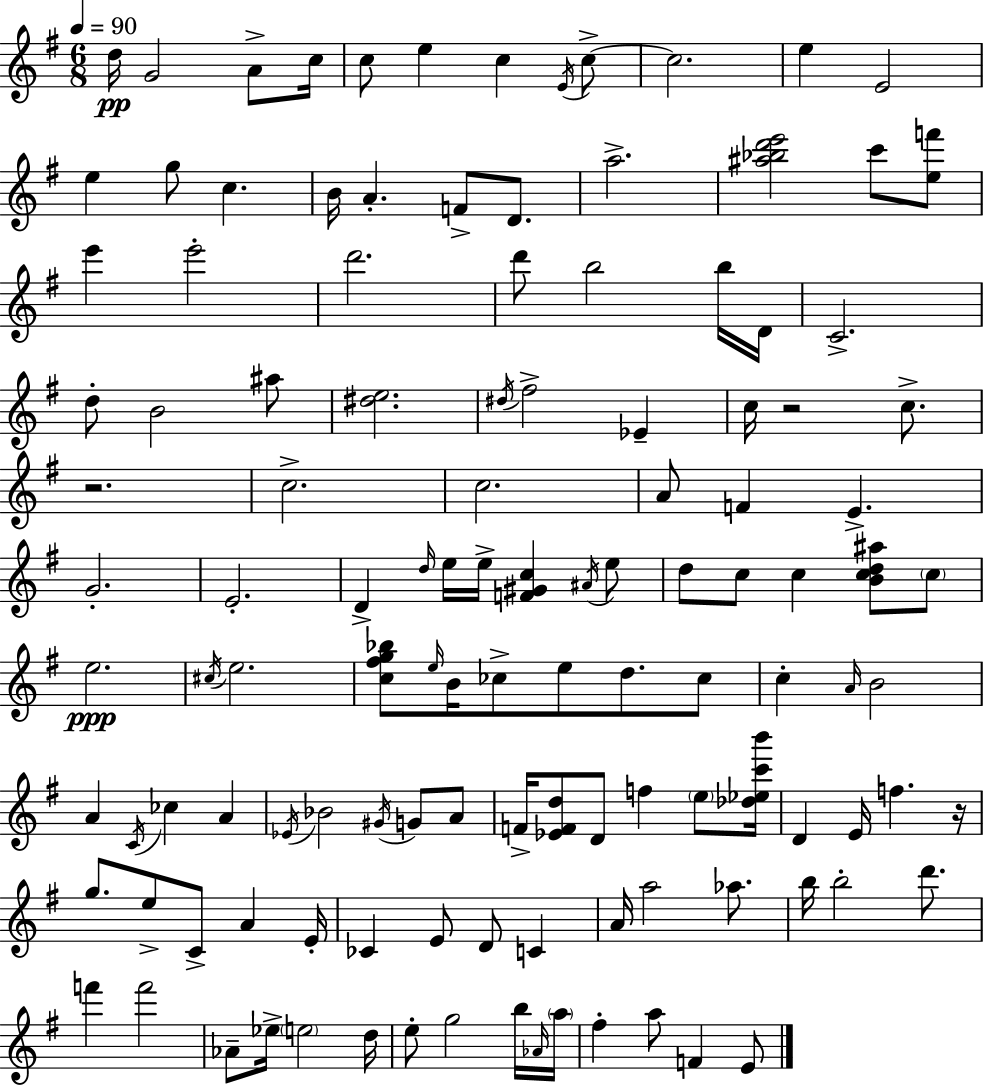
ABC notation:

X:1
T:
M:6/8
L:1/8
Q:1/4=90
K:Em
!pp!d/2 G4 !accent!A c/2 | c e2 c2 {/E/2} !accent!c- | c6 | e2 E4 |
e2 g c3 | B/2 .A3 !accent!=F D3/2 | !accent!a6 | [^a_bd'e']4 c' [e=f'] |
e'2 .e'4 | d'6 | d' b4 b/2 D/2 | !accent!C6 |
.d B4 ^a | [^de]6 | {/^d/2} !accent!f4 !tenuto!_E2 | c/2 z4 !accent!c3/2 |
z6 | !accent!c6 | c6 | A =F2 !accent!E3 |
.G6 | .E6 | !accent!D2 {d/2} e/2 !accent!e/2 [=F^Gc]2 {/^A/2} e | d c c2 [Bcd^a] c |
!ppp!e6 | {/^c/2} e6 | [cfg_b] {e/2} =B/2 !accent!_c e d3/2 _c | .c2 {A/2} B4 |
A2 {/C/2} _c2 A2 | {/_E/2} _B4 {/^G/2} =G A | !accent!=F/2 [_E=Fd] D =f2 =e [_d_ec'b']/2 | D2 E/2 =f3 z/2 |
g3/2 !accent!e !accent!C A2 .E/2 | _C2 E D =C2 | A/2 a4 _a3/2 | b/2 .b4 d'3/2 |
=f'2 =f'4 | !tenuto!_A !accent!_e/2 =e4 d/2 | .e g4 b/2 {_A/2} =a/2 | .f2 a =F2 E |]